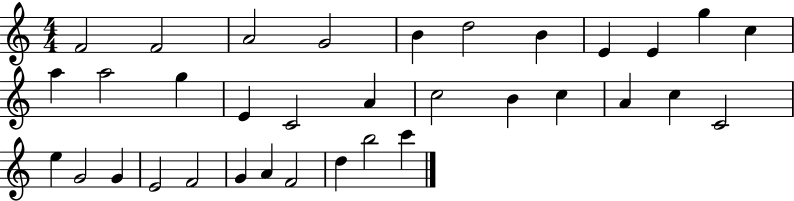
{
  \clef treble
  \numericTimeSignature
  \time 4/4
  \key c \major
  f'2 f'2 | a'2 g'2 | b'4 d''2 b'4 | e'4 e'4 g''4 c''4 | \break a''4 a''2 g''4 | e'4 c'2 a'4 | c''2 b'4 c''4 | a'4 c''4 c'2 | \break e''4 g'2 g'4 | e'2 f'2 | g'4 a'4 f'2 | d''4 b''2 c'''4 | \break \bar "|."
}